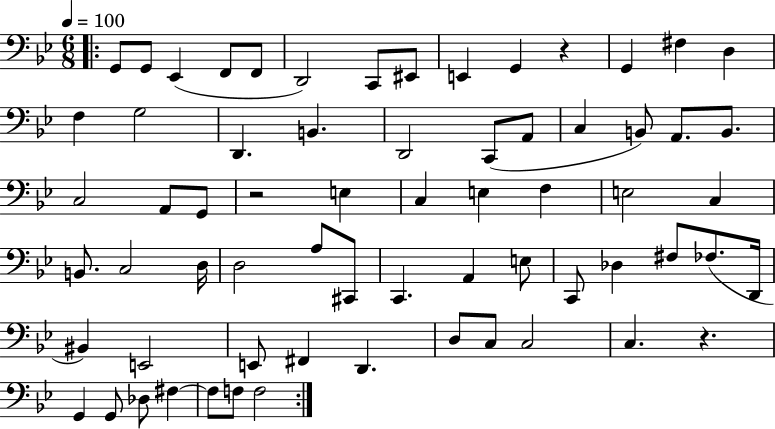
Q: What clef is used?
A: bass